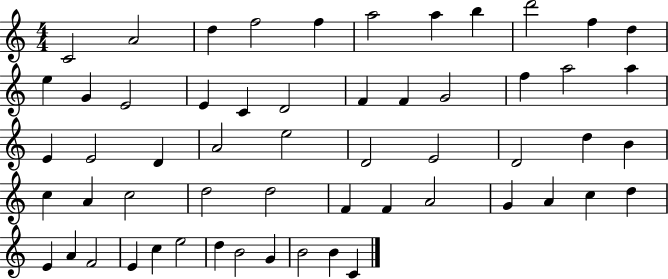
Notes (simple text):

C4/h A4/h D5/q F5/h F5/q A5/h A5/q B5/q D6/h F5/q D5/q E5/q G4/q E4/h E4/q C4/q D4/h F4/q F4/q G4/h F5/q A5/h A5/q E4/q E4/h D4/q A4/h E5/h D4/h E4/h D4/h D5/q B4/q C5/q A4/q C5/h D5/h D5/h F4/q F4/q A4/h G4/q A4/q C5/q D5/q E4/q A4/q F4/h E4/q C5/q E5/h D5/q B4/h G4/q B4/h B4/q C4/q